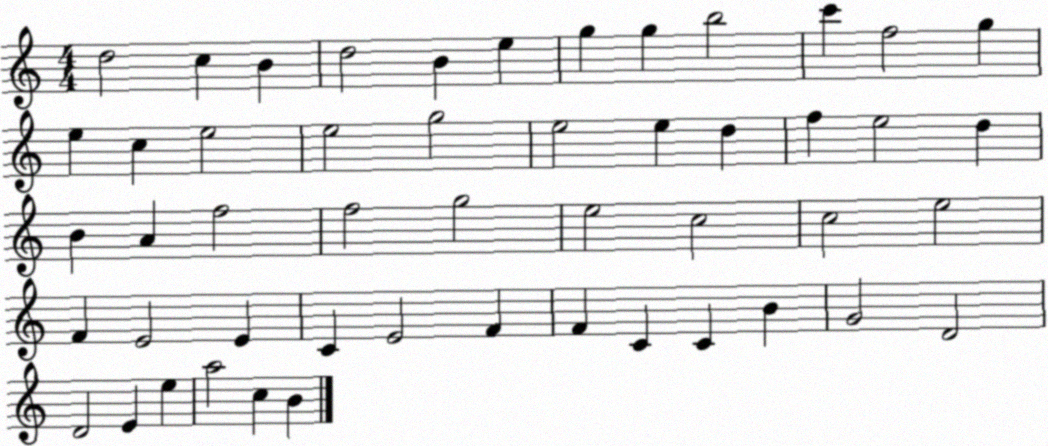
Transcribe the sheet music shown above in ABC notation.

X:1
T:
M:4/4
L:1/8
K:C
d4 c2 B2 | d4 B2 e2 | g2 g2 b4 | c'2 f4 g2 |
e2 c2 e4 | e4 g4 | e4 e2 d2 | f2 e4 d2 |
B2 A2 f4 | f4 g4 | e4 c4 | c4 e4 |
F2 E4 E2 | C2 E4 F2 | F2 C2 C2 B2 | G4 D4 |
D4 E2 e2 | a4 c2 B2 |]